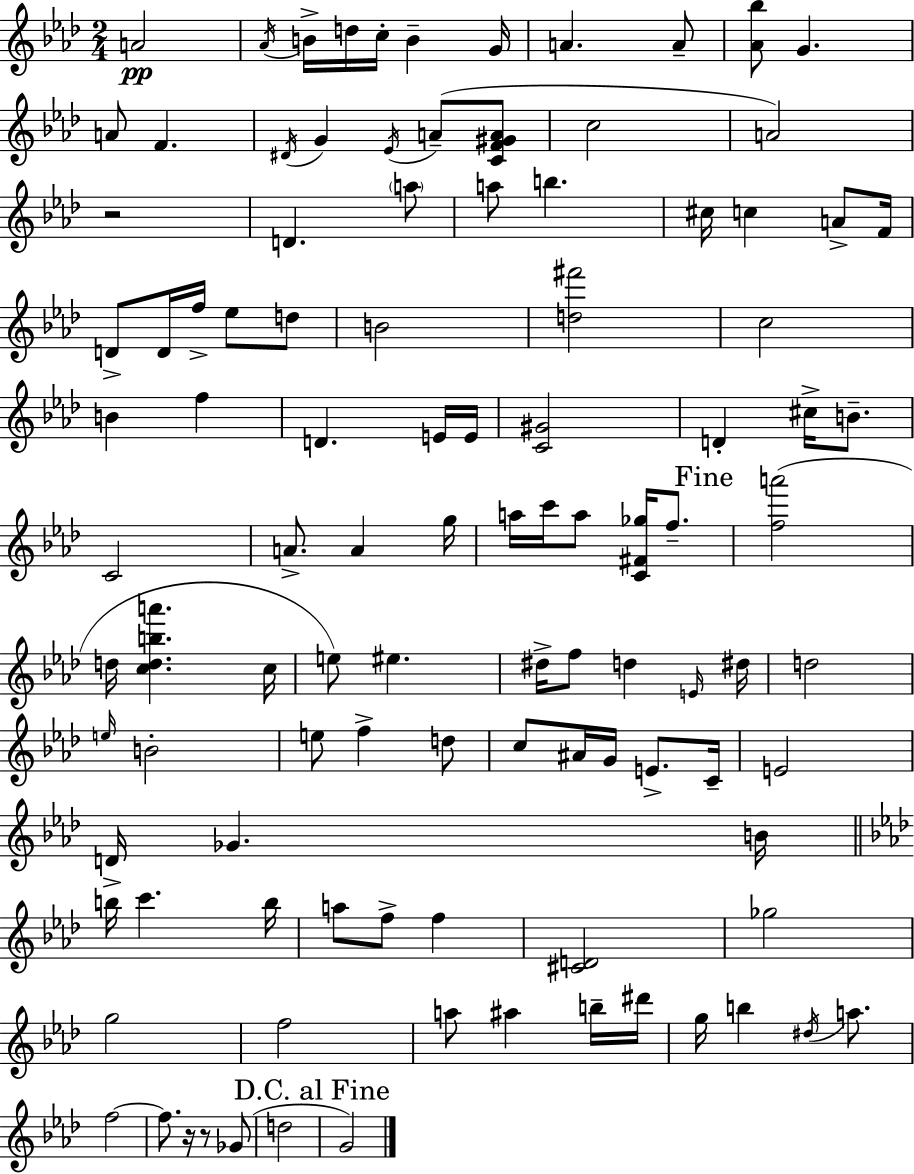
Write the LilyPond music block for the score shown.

{
  \clef treble
  \numericTimeSignature
  \time 2/4
  \key aes \major
  a'2\pp | \acciaccatura { aes'16 } b'16-> d''16 c''16-. b'4-- g'16 | a'4. a'8-- | <aes' bes''>8 g'4. | \break a'8 f'4. | \acciaccatura { dis'16 } g'4 \acciaccatura { ees'16 }( a'8-- <c' f' gis' a'>8 | c''2 | a'2) | \break r2 | d'4. \parenthesize a''8 | a''8 b''4. | cis''16 c''4 a'8-> f'16 | \break d'8-> d'16 f''16-> ees''8 d''8 | b'2 | <d'' fis'''>2 | c''2 | \break b'4 f''4 | d'4. e'16 e'16 | <c' gis'>2 | d'4-. cis''16-> b'8.-- | \break c'2 | a'8.-> a'4 g''16 | a''16 c'''16 a''8 <c' fis' ges''>16 f''8.-- | \once \override Score.RehearsalMark.break-visibility = #begin-of-line-invisible \once \override Score.RehearsalMark.self-alignment-X = #RIGHT \mark "Fine" <f'' a'''>2( | \break d''16 <c'' d'' b'' a'''>4. c''16 | e''8) eis''4. | dis''16-> f''8 d''4 \grace { e'16 } dis''16 | d''2 | \break \grace { e''16 } b'2-. | e''8 f''4-> d''8 | c''8 ais'16 g'16 e'8.-> c'16-- | e'2 | \break d'16-> ges'4. b'16 | \bar "||" \break \key aes \major b''16 c'''4. b''16 | a''8 f''8-> f''4 | <cis' d'>2 | ges''2 | \break g''2 | f''2 | a''8 ais''4 b''16-- dis'''16 | g''16 b''4 \acciaccatura { dis''16 } a''8. | \break f''2~ | f''8. r16 r8 ges'8( | d''2 | g'2) | \break \once \override Score.RehearsalMark.break-visibility = #begin-of-line-invisible \once \override Score.RehearsalMark.self-alignment-X = #RIGHT \mark "D.C. al Fine" \bar "|."
}